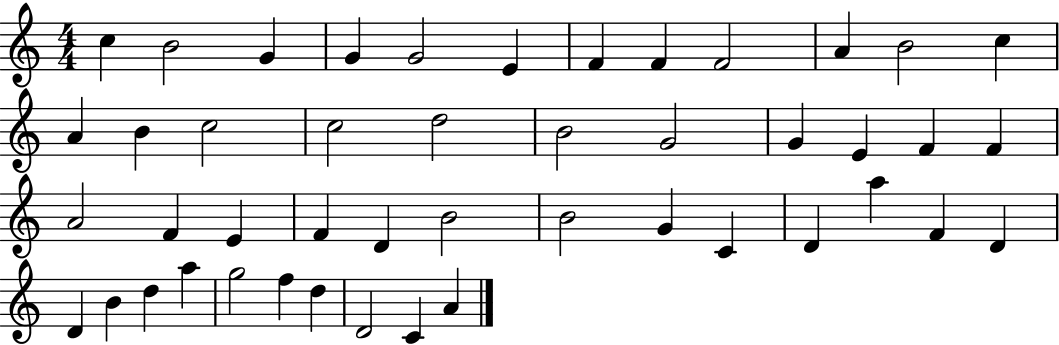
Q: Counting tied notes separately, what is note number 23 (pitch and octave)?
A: F4